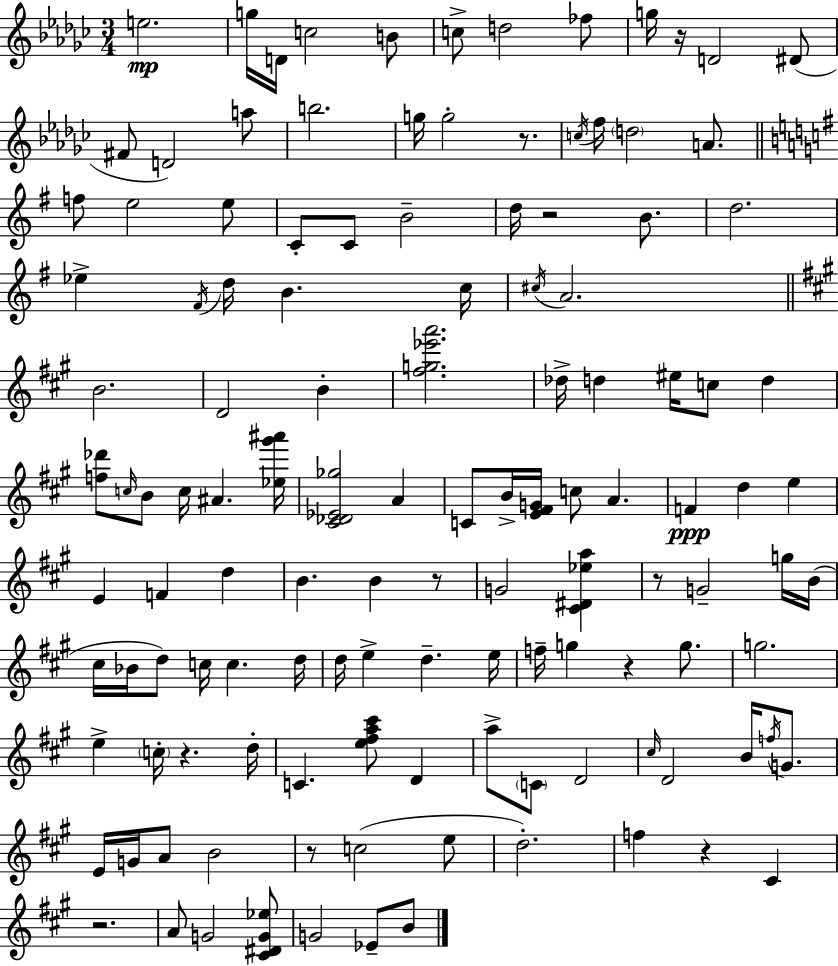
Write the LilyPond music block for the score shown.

{
  \clef treble
  \numericTimeSignature
  \time 3/4
  \key ees \minor
  e''2.\mp | g''16 d'16 c''2 b'8 | c''8-> d''2 fes''8 | g''16 r16 d'2 dis'8( | \break fis'8 d'2) a''8 | b''2. | g''16 g''2-. r8. | \acciaccatura { c''16 } f''16 \parenthesize d''2 a'8. | \break \bar "||" \break \key g \major f''8 e''2 e''8 | c'8-. c'8 b'2-- | d''16 r2 b'8. | d''2. | \break ees''4-> \acciaccatura { fis'16 } d''16 b'4. c''16 | \acciaccatura { cis''16 } a'2. | \bar "||" \break \key a \major b'2. | d'2 b'4-. | <fis'' g'' ees''' a'''>2. | des''16-> d''4 eis''16 c''8 d''4 | \break <f'' des'''>8 \grace { c''16 } b'8 c''16 ais'4. <ees'' gis''' ais'''>16 | <cis' des' ees' ges''>2 a'4 | c'8 b'16-> <e' fis' g'>16 c''8 a'4. | f'4\ppp d''4 e''4 | \break e'4 f'4 d''4 | b'4. b'4 r8 | g'2 <cis' dis' ees'' a''>4 | r8 g'2-- g''16 b'16( | \break cis''16 bes'16 d''8) c''16 c''4. d''16 | d''16 e''4-> d''4.-- e''16 | f''16-- g''4 r4 g''8. | g''2. | \break e''4-> \parenthesize c''16-. r4. d''16-. | c'4. <e'' fis'' a'' cis'''>8 d'4 | a''8-> \parenthesize c'8 d'2 | \grace { cis''16 } d'2 b'16 \acciaccatura { f''16 } g'8. | \break e'16 g'16 a'8 b'2 | r8 c''2( e''8 | d''2.-.) | f''4 r4 cis'4 | \break r2. | a'8 g'2 <cis' dis' g' ees''>8 | g'2 ees'8-- b'8 | \bar "|."
}